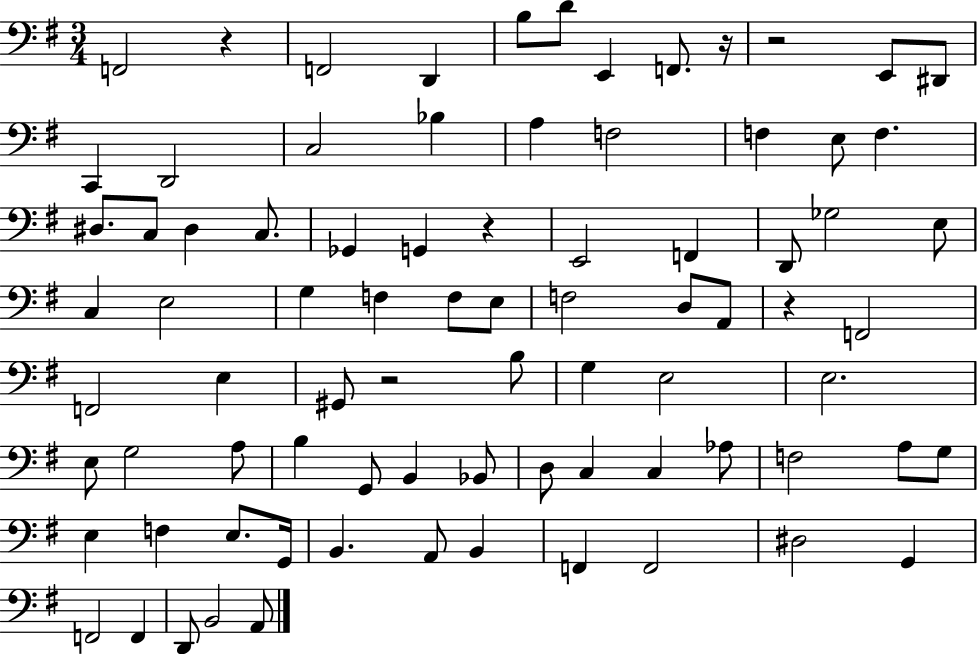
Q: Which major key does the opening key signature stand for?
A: G major